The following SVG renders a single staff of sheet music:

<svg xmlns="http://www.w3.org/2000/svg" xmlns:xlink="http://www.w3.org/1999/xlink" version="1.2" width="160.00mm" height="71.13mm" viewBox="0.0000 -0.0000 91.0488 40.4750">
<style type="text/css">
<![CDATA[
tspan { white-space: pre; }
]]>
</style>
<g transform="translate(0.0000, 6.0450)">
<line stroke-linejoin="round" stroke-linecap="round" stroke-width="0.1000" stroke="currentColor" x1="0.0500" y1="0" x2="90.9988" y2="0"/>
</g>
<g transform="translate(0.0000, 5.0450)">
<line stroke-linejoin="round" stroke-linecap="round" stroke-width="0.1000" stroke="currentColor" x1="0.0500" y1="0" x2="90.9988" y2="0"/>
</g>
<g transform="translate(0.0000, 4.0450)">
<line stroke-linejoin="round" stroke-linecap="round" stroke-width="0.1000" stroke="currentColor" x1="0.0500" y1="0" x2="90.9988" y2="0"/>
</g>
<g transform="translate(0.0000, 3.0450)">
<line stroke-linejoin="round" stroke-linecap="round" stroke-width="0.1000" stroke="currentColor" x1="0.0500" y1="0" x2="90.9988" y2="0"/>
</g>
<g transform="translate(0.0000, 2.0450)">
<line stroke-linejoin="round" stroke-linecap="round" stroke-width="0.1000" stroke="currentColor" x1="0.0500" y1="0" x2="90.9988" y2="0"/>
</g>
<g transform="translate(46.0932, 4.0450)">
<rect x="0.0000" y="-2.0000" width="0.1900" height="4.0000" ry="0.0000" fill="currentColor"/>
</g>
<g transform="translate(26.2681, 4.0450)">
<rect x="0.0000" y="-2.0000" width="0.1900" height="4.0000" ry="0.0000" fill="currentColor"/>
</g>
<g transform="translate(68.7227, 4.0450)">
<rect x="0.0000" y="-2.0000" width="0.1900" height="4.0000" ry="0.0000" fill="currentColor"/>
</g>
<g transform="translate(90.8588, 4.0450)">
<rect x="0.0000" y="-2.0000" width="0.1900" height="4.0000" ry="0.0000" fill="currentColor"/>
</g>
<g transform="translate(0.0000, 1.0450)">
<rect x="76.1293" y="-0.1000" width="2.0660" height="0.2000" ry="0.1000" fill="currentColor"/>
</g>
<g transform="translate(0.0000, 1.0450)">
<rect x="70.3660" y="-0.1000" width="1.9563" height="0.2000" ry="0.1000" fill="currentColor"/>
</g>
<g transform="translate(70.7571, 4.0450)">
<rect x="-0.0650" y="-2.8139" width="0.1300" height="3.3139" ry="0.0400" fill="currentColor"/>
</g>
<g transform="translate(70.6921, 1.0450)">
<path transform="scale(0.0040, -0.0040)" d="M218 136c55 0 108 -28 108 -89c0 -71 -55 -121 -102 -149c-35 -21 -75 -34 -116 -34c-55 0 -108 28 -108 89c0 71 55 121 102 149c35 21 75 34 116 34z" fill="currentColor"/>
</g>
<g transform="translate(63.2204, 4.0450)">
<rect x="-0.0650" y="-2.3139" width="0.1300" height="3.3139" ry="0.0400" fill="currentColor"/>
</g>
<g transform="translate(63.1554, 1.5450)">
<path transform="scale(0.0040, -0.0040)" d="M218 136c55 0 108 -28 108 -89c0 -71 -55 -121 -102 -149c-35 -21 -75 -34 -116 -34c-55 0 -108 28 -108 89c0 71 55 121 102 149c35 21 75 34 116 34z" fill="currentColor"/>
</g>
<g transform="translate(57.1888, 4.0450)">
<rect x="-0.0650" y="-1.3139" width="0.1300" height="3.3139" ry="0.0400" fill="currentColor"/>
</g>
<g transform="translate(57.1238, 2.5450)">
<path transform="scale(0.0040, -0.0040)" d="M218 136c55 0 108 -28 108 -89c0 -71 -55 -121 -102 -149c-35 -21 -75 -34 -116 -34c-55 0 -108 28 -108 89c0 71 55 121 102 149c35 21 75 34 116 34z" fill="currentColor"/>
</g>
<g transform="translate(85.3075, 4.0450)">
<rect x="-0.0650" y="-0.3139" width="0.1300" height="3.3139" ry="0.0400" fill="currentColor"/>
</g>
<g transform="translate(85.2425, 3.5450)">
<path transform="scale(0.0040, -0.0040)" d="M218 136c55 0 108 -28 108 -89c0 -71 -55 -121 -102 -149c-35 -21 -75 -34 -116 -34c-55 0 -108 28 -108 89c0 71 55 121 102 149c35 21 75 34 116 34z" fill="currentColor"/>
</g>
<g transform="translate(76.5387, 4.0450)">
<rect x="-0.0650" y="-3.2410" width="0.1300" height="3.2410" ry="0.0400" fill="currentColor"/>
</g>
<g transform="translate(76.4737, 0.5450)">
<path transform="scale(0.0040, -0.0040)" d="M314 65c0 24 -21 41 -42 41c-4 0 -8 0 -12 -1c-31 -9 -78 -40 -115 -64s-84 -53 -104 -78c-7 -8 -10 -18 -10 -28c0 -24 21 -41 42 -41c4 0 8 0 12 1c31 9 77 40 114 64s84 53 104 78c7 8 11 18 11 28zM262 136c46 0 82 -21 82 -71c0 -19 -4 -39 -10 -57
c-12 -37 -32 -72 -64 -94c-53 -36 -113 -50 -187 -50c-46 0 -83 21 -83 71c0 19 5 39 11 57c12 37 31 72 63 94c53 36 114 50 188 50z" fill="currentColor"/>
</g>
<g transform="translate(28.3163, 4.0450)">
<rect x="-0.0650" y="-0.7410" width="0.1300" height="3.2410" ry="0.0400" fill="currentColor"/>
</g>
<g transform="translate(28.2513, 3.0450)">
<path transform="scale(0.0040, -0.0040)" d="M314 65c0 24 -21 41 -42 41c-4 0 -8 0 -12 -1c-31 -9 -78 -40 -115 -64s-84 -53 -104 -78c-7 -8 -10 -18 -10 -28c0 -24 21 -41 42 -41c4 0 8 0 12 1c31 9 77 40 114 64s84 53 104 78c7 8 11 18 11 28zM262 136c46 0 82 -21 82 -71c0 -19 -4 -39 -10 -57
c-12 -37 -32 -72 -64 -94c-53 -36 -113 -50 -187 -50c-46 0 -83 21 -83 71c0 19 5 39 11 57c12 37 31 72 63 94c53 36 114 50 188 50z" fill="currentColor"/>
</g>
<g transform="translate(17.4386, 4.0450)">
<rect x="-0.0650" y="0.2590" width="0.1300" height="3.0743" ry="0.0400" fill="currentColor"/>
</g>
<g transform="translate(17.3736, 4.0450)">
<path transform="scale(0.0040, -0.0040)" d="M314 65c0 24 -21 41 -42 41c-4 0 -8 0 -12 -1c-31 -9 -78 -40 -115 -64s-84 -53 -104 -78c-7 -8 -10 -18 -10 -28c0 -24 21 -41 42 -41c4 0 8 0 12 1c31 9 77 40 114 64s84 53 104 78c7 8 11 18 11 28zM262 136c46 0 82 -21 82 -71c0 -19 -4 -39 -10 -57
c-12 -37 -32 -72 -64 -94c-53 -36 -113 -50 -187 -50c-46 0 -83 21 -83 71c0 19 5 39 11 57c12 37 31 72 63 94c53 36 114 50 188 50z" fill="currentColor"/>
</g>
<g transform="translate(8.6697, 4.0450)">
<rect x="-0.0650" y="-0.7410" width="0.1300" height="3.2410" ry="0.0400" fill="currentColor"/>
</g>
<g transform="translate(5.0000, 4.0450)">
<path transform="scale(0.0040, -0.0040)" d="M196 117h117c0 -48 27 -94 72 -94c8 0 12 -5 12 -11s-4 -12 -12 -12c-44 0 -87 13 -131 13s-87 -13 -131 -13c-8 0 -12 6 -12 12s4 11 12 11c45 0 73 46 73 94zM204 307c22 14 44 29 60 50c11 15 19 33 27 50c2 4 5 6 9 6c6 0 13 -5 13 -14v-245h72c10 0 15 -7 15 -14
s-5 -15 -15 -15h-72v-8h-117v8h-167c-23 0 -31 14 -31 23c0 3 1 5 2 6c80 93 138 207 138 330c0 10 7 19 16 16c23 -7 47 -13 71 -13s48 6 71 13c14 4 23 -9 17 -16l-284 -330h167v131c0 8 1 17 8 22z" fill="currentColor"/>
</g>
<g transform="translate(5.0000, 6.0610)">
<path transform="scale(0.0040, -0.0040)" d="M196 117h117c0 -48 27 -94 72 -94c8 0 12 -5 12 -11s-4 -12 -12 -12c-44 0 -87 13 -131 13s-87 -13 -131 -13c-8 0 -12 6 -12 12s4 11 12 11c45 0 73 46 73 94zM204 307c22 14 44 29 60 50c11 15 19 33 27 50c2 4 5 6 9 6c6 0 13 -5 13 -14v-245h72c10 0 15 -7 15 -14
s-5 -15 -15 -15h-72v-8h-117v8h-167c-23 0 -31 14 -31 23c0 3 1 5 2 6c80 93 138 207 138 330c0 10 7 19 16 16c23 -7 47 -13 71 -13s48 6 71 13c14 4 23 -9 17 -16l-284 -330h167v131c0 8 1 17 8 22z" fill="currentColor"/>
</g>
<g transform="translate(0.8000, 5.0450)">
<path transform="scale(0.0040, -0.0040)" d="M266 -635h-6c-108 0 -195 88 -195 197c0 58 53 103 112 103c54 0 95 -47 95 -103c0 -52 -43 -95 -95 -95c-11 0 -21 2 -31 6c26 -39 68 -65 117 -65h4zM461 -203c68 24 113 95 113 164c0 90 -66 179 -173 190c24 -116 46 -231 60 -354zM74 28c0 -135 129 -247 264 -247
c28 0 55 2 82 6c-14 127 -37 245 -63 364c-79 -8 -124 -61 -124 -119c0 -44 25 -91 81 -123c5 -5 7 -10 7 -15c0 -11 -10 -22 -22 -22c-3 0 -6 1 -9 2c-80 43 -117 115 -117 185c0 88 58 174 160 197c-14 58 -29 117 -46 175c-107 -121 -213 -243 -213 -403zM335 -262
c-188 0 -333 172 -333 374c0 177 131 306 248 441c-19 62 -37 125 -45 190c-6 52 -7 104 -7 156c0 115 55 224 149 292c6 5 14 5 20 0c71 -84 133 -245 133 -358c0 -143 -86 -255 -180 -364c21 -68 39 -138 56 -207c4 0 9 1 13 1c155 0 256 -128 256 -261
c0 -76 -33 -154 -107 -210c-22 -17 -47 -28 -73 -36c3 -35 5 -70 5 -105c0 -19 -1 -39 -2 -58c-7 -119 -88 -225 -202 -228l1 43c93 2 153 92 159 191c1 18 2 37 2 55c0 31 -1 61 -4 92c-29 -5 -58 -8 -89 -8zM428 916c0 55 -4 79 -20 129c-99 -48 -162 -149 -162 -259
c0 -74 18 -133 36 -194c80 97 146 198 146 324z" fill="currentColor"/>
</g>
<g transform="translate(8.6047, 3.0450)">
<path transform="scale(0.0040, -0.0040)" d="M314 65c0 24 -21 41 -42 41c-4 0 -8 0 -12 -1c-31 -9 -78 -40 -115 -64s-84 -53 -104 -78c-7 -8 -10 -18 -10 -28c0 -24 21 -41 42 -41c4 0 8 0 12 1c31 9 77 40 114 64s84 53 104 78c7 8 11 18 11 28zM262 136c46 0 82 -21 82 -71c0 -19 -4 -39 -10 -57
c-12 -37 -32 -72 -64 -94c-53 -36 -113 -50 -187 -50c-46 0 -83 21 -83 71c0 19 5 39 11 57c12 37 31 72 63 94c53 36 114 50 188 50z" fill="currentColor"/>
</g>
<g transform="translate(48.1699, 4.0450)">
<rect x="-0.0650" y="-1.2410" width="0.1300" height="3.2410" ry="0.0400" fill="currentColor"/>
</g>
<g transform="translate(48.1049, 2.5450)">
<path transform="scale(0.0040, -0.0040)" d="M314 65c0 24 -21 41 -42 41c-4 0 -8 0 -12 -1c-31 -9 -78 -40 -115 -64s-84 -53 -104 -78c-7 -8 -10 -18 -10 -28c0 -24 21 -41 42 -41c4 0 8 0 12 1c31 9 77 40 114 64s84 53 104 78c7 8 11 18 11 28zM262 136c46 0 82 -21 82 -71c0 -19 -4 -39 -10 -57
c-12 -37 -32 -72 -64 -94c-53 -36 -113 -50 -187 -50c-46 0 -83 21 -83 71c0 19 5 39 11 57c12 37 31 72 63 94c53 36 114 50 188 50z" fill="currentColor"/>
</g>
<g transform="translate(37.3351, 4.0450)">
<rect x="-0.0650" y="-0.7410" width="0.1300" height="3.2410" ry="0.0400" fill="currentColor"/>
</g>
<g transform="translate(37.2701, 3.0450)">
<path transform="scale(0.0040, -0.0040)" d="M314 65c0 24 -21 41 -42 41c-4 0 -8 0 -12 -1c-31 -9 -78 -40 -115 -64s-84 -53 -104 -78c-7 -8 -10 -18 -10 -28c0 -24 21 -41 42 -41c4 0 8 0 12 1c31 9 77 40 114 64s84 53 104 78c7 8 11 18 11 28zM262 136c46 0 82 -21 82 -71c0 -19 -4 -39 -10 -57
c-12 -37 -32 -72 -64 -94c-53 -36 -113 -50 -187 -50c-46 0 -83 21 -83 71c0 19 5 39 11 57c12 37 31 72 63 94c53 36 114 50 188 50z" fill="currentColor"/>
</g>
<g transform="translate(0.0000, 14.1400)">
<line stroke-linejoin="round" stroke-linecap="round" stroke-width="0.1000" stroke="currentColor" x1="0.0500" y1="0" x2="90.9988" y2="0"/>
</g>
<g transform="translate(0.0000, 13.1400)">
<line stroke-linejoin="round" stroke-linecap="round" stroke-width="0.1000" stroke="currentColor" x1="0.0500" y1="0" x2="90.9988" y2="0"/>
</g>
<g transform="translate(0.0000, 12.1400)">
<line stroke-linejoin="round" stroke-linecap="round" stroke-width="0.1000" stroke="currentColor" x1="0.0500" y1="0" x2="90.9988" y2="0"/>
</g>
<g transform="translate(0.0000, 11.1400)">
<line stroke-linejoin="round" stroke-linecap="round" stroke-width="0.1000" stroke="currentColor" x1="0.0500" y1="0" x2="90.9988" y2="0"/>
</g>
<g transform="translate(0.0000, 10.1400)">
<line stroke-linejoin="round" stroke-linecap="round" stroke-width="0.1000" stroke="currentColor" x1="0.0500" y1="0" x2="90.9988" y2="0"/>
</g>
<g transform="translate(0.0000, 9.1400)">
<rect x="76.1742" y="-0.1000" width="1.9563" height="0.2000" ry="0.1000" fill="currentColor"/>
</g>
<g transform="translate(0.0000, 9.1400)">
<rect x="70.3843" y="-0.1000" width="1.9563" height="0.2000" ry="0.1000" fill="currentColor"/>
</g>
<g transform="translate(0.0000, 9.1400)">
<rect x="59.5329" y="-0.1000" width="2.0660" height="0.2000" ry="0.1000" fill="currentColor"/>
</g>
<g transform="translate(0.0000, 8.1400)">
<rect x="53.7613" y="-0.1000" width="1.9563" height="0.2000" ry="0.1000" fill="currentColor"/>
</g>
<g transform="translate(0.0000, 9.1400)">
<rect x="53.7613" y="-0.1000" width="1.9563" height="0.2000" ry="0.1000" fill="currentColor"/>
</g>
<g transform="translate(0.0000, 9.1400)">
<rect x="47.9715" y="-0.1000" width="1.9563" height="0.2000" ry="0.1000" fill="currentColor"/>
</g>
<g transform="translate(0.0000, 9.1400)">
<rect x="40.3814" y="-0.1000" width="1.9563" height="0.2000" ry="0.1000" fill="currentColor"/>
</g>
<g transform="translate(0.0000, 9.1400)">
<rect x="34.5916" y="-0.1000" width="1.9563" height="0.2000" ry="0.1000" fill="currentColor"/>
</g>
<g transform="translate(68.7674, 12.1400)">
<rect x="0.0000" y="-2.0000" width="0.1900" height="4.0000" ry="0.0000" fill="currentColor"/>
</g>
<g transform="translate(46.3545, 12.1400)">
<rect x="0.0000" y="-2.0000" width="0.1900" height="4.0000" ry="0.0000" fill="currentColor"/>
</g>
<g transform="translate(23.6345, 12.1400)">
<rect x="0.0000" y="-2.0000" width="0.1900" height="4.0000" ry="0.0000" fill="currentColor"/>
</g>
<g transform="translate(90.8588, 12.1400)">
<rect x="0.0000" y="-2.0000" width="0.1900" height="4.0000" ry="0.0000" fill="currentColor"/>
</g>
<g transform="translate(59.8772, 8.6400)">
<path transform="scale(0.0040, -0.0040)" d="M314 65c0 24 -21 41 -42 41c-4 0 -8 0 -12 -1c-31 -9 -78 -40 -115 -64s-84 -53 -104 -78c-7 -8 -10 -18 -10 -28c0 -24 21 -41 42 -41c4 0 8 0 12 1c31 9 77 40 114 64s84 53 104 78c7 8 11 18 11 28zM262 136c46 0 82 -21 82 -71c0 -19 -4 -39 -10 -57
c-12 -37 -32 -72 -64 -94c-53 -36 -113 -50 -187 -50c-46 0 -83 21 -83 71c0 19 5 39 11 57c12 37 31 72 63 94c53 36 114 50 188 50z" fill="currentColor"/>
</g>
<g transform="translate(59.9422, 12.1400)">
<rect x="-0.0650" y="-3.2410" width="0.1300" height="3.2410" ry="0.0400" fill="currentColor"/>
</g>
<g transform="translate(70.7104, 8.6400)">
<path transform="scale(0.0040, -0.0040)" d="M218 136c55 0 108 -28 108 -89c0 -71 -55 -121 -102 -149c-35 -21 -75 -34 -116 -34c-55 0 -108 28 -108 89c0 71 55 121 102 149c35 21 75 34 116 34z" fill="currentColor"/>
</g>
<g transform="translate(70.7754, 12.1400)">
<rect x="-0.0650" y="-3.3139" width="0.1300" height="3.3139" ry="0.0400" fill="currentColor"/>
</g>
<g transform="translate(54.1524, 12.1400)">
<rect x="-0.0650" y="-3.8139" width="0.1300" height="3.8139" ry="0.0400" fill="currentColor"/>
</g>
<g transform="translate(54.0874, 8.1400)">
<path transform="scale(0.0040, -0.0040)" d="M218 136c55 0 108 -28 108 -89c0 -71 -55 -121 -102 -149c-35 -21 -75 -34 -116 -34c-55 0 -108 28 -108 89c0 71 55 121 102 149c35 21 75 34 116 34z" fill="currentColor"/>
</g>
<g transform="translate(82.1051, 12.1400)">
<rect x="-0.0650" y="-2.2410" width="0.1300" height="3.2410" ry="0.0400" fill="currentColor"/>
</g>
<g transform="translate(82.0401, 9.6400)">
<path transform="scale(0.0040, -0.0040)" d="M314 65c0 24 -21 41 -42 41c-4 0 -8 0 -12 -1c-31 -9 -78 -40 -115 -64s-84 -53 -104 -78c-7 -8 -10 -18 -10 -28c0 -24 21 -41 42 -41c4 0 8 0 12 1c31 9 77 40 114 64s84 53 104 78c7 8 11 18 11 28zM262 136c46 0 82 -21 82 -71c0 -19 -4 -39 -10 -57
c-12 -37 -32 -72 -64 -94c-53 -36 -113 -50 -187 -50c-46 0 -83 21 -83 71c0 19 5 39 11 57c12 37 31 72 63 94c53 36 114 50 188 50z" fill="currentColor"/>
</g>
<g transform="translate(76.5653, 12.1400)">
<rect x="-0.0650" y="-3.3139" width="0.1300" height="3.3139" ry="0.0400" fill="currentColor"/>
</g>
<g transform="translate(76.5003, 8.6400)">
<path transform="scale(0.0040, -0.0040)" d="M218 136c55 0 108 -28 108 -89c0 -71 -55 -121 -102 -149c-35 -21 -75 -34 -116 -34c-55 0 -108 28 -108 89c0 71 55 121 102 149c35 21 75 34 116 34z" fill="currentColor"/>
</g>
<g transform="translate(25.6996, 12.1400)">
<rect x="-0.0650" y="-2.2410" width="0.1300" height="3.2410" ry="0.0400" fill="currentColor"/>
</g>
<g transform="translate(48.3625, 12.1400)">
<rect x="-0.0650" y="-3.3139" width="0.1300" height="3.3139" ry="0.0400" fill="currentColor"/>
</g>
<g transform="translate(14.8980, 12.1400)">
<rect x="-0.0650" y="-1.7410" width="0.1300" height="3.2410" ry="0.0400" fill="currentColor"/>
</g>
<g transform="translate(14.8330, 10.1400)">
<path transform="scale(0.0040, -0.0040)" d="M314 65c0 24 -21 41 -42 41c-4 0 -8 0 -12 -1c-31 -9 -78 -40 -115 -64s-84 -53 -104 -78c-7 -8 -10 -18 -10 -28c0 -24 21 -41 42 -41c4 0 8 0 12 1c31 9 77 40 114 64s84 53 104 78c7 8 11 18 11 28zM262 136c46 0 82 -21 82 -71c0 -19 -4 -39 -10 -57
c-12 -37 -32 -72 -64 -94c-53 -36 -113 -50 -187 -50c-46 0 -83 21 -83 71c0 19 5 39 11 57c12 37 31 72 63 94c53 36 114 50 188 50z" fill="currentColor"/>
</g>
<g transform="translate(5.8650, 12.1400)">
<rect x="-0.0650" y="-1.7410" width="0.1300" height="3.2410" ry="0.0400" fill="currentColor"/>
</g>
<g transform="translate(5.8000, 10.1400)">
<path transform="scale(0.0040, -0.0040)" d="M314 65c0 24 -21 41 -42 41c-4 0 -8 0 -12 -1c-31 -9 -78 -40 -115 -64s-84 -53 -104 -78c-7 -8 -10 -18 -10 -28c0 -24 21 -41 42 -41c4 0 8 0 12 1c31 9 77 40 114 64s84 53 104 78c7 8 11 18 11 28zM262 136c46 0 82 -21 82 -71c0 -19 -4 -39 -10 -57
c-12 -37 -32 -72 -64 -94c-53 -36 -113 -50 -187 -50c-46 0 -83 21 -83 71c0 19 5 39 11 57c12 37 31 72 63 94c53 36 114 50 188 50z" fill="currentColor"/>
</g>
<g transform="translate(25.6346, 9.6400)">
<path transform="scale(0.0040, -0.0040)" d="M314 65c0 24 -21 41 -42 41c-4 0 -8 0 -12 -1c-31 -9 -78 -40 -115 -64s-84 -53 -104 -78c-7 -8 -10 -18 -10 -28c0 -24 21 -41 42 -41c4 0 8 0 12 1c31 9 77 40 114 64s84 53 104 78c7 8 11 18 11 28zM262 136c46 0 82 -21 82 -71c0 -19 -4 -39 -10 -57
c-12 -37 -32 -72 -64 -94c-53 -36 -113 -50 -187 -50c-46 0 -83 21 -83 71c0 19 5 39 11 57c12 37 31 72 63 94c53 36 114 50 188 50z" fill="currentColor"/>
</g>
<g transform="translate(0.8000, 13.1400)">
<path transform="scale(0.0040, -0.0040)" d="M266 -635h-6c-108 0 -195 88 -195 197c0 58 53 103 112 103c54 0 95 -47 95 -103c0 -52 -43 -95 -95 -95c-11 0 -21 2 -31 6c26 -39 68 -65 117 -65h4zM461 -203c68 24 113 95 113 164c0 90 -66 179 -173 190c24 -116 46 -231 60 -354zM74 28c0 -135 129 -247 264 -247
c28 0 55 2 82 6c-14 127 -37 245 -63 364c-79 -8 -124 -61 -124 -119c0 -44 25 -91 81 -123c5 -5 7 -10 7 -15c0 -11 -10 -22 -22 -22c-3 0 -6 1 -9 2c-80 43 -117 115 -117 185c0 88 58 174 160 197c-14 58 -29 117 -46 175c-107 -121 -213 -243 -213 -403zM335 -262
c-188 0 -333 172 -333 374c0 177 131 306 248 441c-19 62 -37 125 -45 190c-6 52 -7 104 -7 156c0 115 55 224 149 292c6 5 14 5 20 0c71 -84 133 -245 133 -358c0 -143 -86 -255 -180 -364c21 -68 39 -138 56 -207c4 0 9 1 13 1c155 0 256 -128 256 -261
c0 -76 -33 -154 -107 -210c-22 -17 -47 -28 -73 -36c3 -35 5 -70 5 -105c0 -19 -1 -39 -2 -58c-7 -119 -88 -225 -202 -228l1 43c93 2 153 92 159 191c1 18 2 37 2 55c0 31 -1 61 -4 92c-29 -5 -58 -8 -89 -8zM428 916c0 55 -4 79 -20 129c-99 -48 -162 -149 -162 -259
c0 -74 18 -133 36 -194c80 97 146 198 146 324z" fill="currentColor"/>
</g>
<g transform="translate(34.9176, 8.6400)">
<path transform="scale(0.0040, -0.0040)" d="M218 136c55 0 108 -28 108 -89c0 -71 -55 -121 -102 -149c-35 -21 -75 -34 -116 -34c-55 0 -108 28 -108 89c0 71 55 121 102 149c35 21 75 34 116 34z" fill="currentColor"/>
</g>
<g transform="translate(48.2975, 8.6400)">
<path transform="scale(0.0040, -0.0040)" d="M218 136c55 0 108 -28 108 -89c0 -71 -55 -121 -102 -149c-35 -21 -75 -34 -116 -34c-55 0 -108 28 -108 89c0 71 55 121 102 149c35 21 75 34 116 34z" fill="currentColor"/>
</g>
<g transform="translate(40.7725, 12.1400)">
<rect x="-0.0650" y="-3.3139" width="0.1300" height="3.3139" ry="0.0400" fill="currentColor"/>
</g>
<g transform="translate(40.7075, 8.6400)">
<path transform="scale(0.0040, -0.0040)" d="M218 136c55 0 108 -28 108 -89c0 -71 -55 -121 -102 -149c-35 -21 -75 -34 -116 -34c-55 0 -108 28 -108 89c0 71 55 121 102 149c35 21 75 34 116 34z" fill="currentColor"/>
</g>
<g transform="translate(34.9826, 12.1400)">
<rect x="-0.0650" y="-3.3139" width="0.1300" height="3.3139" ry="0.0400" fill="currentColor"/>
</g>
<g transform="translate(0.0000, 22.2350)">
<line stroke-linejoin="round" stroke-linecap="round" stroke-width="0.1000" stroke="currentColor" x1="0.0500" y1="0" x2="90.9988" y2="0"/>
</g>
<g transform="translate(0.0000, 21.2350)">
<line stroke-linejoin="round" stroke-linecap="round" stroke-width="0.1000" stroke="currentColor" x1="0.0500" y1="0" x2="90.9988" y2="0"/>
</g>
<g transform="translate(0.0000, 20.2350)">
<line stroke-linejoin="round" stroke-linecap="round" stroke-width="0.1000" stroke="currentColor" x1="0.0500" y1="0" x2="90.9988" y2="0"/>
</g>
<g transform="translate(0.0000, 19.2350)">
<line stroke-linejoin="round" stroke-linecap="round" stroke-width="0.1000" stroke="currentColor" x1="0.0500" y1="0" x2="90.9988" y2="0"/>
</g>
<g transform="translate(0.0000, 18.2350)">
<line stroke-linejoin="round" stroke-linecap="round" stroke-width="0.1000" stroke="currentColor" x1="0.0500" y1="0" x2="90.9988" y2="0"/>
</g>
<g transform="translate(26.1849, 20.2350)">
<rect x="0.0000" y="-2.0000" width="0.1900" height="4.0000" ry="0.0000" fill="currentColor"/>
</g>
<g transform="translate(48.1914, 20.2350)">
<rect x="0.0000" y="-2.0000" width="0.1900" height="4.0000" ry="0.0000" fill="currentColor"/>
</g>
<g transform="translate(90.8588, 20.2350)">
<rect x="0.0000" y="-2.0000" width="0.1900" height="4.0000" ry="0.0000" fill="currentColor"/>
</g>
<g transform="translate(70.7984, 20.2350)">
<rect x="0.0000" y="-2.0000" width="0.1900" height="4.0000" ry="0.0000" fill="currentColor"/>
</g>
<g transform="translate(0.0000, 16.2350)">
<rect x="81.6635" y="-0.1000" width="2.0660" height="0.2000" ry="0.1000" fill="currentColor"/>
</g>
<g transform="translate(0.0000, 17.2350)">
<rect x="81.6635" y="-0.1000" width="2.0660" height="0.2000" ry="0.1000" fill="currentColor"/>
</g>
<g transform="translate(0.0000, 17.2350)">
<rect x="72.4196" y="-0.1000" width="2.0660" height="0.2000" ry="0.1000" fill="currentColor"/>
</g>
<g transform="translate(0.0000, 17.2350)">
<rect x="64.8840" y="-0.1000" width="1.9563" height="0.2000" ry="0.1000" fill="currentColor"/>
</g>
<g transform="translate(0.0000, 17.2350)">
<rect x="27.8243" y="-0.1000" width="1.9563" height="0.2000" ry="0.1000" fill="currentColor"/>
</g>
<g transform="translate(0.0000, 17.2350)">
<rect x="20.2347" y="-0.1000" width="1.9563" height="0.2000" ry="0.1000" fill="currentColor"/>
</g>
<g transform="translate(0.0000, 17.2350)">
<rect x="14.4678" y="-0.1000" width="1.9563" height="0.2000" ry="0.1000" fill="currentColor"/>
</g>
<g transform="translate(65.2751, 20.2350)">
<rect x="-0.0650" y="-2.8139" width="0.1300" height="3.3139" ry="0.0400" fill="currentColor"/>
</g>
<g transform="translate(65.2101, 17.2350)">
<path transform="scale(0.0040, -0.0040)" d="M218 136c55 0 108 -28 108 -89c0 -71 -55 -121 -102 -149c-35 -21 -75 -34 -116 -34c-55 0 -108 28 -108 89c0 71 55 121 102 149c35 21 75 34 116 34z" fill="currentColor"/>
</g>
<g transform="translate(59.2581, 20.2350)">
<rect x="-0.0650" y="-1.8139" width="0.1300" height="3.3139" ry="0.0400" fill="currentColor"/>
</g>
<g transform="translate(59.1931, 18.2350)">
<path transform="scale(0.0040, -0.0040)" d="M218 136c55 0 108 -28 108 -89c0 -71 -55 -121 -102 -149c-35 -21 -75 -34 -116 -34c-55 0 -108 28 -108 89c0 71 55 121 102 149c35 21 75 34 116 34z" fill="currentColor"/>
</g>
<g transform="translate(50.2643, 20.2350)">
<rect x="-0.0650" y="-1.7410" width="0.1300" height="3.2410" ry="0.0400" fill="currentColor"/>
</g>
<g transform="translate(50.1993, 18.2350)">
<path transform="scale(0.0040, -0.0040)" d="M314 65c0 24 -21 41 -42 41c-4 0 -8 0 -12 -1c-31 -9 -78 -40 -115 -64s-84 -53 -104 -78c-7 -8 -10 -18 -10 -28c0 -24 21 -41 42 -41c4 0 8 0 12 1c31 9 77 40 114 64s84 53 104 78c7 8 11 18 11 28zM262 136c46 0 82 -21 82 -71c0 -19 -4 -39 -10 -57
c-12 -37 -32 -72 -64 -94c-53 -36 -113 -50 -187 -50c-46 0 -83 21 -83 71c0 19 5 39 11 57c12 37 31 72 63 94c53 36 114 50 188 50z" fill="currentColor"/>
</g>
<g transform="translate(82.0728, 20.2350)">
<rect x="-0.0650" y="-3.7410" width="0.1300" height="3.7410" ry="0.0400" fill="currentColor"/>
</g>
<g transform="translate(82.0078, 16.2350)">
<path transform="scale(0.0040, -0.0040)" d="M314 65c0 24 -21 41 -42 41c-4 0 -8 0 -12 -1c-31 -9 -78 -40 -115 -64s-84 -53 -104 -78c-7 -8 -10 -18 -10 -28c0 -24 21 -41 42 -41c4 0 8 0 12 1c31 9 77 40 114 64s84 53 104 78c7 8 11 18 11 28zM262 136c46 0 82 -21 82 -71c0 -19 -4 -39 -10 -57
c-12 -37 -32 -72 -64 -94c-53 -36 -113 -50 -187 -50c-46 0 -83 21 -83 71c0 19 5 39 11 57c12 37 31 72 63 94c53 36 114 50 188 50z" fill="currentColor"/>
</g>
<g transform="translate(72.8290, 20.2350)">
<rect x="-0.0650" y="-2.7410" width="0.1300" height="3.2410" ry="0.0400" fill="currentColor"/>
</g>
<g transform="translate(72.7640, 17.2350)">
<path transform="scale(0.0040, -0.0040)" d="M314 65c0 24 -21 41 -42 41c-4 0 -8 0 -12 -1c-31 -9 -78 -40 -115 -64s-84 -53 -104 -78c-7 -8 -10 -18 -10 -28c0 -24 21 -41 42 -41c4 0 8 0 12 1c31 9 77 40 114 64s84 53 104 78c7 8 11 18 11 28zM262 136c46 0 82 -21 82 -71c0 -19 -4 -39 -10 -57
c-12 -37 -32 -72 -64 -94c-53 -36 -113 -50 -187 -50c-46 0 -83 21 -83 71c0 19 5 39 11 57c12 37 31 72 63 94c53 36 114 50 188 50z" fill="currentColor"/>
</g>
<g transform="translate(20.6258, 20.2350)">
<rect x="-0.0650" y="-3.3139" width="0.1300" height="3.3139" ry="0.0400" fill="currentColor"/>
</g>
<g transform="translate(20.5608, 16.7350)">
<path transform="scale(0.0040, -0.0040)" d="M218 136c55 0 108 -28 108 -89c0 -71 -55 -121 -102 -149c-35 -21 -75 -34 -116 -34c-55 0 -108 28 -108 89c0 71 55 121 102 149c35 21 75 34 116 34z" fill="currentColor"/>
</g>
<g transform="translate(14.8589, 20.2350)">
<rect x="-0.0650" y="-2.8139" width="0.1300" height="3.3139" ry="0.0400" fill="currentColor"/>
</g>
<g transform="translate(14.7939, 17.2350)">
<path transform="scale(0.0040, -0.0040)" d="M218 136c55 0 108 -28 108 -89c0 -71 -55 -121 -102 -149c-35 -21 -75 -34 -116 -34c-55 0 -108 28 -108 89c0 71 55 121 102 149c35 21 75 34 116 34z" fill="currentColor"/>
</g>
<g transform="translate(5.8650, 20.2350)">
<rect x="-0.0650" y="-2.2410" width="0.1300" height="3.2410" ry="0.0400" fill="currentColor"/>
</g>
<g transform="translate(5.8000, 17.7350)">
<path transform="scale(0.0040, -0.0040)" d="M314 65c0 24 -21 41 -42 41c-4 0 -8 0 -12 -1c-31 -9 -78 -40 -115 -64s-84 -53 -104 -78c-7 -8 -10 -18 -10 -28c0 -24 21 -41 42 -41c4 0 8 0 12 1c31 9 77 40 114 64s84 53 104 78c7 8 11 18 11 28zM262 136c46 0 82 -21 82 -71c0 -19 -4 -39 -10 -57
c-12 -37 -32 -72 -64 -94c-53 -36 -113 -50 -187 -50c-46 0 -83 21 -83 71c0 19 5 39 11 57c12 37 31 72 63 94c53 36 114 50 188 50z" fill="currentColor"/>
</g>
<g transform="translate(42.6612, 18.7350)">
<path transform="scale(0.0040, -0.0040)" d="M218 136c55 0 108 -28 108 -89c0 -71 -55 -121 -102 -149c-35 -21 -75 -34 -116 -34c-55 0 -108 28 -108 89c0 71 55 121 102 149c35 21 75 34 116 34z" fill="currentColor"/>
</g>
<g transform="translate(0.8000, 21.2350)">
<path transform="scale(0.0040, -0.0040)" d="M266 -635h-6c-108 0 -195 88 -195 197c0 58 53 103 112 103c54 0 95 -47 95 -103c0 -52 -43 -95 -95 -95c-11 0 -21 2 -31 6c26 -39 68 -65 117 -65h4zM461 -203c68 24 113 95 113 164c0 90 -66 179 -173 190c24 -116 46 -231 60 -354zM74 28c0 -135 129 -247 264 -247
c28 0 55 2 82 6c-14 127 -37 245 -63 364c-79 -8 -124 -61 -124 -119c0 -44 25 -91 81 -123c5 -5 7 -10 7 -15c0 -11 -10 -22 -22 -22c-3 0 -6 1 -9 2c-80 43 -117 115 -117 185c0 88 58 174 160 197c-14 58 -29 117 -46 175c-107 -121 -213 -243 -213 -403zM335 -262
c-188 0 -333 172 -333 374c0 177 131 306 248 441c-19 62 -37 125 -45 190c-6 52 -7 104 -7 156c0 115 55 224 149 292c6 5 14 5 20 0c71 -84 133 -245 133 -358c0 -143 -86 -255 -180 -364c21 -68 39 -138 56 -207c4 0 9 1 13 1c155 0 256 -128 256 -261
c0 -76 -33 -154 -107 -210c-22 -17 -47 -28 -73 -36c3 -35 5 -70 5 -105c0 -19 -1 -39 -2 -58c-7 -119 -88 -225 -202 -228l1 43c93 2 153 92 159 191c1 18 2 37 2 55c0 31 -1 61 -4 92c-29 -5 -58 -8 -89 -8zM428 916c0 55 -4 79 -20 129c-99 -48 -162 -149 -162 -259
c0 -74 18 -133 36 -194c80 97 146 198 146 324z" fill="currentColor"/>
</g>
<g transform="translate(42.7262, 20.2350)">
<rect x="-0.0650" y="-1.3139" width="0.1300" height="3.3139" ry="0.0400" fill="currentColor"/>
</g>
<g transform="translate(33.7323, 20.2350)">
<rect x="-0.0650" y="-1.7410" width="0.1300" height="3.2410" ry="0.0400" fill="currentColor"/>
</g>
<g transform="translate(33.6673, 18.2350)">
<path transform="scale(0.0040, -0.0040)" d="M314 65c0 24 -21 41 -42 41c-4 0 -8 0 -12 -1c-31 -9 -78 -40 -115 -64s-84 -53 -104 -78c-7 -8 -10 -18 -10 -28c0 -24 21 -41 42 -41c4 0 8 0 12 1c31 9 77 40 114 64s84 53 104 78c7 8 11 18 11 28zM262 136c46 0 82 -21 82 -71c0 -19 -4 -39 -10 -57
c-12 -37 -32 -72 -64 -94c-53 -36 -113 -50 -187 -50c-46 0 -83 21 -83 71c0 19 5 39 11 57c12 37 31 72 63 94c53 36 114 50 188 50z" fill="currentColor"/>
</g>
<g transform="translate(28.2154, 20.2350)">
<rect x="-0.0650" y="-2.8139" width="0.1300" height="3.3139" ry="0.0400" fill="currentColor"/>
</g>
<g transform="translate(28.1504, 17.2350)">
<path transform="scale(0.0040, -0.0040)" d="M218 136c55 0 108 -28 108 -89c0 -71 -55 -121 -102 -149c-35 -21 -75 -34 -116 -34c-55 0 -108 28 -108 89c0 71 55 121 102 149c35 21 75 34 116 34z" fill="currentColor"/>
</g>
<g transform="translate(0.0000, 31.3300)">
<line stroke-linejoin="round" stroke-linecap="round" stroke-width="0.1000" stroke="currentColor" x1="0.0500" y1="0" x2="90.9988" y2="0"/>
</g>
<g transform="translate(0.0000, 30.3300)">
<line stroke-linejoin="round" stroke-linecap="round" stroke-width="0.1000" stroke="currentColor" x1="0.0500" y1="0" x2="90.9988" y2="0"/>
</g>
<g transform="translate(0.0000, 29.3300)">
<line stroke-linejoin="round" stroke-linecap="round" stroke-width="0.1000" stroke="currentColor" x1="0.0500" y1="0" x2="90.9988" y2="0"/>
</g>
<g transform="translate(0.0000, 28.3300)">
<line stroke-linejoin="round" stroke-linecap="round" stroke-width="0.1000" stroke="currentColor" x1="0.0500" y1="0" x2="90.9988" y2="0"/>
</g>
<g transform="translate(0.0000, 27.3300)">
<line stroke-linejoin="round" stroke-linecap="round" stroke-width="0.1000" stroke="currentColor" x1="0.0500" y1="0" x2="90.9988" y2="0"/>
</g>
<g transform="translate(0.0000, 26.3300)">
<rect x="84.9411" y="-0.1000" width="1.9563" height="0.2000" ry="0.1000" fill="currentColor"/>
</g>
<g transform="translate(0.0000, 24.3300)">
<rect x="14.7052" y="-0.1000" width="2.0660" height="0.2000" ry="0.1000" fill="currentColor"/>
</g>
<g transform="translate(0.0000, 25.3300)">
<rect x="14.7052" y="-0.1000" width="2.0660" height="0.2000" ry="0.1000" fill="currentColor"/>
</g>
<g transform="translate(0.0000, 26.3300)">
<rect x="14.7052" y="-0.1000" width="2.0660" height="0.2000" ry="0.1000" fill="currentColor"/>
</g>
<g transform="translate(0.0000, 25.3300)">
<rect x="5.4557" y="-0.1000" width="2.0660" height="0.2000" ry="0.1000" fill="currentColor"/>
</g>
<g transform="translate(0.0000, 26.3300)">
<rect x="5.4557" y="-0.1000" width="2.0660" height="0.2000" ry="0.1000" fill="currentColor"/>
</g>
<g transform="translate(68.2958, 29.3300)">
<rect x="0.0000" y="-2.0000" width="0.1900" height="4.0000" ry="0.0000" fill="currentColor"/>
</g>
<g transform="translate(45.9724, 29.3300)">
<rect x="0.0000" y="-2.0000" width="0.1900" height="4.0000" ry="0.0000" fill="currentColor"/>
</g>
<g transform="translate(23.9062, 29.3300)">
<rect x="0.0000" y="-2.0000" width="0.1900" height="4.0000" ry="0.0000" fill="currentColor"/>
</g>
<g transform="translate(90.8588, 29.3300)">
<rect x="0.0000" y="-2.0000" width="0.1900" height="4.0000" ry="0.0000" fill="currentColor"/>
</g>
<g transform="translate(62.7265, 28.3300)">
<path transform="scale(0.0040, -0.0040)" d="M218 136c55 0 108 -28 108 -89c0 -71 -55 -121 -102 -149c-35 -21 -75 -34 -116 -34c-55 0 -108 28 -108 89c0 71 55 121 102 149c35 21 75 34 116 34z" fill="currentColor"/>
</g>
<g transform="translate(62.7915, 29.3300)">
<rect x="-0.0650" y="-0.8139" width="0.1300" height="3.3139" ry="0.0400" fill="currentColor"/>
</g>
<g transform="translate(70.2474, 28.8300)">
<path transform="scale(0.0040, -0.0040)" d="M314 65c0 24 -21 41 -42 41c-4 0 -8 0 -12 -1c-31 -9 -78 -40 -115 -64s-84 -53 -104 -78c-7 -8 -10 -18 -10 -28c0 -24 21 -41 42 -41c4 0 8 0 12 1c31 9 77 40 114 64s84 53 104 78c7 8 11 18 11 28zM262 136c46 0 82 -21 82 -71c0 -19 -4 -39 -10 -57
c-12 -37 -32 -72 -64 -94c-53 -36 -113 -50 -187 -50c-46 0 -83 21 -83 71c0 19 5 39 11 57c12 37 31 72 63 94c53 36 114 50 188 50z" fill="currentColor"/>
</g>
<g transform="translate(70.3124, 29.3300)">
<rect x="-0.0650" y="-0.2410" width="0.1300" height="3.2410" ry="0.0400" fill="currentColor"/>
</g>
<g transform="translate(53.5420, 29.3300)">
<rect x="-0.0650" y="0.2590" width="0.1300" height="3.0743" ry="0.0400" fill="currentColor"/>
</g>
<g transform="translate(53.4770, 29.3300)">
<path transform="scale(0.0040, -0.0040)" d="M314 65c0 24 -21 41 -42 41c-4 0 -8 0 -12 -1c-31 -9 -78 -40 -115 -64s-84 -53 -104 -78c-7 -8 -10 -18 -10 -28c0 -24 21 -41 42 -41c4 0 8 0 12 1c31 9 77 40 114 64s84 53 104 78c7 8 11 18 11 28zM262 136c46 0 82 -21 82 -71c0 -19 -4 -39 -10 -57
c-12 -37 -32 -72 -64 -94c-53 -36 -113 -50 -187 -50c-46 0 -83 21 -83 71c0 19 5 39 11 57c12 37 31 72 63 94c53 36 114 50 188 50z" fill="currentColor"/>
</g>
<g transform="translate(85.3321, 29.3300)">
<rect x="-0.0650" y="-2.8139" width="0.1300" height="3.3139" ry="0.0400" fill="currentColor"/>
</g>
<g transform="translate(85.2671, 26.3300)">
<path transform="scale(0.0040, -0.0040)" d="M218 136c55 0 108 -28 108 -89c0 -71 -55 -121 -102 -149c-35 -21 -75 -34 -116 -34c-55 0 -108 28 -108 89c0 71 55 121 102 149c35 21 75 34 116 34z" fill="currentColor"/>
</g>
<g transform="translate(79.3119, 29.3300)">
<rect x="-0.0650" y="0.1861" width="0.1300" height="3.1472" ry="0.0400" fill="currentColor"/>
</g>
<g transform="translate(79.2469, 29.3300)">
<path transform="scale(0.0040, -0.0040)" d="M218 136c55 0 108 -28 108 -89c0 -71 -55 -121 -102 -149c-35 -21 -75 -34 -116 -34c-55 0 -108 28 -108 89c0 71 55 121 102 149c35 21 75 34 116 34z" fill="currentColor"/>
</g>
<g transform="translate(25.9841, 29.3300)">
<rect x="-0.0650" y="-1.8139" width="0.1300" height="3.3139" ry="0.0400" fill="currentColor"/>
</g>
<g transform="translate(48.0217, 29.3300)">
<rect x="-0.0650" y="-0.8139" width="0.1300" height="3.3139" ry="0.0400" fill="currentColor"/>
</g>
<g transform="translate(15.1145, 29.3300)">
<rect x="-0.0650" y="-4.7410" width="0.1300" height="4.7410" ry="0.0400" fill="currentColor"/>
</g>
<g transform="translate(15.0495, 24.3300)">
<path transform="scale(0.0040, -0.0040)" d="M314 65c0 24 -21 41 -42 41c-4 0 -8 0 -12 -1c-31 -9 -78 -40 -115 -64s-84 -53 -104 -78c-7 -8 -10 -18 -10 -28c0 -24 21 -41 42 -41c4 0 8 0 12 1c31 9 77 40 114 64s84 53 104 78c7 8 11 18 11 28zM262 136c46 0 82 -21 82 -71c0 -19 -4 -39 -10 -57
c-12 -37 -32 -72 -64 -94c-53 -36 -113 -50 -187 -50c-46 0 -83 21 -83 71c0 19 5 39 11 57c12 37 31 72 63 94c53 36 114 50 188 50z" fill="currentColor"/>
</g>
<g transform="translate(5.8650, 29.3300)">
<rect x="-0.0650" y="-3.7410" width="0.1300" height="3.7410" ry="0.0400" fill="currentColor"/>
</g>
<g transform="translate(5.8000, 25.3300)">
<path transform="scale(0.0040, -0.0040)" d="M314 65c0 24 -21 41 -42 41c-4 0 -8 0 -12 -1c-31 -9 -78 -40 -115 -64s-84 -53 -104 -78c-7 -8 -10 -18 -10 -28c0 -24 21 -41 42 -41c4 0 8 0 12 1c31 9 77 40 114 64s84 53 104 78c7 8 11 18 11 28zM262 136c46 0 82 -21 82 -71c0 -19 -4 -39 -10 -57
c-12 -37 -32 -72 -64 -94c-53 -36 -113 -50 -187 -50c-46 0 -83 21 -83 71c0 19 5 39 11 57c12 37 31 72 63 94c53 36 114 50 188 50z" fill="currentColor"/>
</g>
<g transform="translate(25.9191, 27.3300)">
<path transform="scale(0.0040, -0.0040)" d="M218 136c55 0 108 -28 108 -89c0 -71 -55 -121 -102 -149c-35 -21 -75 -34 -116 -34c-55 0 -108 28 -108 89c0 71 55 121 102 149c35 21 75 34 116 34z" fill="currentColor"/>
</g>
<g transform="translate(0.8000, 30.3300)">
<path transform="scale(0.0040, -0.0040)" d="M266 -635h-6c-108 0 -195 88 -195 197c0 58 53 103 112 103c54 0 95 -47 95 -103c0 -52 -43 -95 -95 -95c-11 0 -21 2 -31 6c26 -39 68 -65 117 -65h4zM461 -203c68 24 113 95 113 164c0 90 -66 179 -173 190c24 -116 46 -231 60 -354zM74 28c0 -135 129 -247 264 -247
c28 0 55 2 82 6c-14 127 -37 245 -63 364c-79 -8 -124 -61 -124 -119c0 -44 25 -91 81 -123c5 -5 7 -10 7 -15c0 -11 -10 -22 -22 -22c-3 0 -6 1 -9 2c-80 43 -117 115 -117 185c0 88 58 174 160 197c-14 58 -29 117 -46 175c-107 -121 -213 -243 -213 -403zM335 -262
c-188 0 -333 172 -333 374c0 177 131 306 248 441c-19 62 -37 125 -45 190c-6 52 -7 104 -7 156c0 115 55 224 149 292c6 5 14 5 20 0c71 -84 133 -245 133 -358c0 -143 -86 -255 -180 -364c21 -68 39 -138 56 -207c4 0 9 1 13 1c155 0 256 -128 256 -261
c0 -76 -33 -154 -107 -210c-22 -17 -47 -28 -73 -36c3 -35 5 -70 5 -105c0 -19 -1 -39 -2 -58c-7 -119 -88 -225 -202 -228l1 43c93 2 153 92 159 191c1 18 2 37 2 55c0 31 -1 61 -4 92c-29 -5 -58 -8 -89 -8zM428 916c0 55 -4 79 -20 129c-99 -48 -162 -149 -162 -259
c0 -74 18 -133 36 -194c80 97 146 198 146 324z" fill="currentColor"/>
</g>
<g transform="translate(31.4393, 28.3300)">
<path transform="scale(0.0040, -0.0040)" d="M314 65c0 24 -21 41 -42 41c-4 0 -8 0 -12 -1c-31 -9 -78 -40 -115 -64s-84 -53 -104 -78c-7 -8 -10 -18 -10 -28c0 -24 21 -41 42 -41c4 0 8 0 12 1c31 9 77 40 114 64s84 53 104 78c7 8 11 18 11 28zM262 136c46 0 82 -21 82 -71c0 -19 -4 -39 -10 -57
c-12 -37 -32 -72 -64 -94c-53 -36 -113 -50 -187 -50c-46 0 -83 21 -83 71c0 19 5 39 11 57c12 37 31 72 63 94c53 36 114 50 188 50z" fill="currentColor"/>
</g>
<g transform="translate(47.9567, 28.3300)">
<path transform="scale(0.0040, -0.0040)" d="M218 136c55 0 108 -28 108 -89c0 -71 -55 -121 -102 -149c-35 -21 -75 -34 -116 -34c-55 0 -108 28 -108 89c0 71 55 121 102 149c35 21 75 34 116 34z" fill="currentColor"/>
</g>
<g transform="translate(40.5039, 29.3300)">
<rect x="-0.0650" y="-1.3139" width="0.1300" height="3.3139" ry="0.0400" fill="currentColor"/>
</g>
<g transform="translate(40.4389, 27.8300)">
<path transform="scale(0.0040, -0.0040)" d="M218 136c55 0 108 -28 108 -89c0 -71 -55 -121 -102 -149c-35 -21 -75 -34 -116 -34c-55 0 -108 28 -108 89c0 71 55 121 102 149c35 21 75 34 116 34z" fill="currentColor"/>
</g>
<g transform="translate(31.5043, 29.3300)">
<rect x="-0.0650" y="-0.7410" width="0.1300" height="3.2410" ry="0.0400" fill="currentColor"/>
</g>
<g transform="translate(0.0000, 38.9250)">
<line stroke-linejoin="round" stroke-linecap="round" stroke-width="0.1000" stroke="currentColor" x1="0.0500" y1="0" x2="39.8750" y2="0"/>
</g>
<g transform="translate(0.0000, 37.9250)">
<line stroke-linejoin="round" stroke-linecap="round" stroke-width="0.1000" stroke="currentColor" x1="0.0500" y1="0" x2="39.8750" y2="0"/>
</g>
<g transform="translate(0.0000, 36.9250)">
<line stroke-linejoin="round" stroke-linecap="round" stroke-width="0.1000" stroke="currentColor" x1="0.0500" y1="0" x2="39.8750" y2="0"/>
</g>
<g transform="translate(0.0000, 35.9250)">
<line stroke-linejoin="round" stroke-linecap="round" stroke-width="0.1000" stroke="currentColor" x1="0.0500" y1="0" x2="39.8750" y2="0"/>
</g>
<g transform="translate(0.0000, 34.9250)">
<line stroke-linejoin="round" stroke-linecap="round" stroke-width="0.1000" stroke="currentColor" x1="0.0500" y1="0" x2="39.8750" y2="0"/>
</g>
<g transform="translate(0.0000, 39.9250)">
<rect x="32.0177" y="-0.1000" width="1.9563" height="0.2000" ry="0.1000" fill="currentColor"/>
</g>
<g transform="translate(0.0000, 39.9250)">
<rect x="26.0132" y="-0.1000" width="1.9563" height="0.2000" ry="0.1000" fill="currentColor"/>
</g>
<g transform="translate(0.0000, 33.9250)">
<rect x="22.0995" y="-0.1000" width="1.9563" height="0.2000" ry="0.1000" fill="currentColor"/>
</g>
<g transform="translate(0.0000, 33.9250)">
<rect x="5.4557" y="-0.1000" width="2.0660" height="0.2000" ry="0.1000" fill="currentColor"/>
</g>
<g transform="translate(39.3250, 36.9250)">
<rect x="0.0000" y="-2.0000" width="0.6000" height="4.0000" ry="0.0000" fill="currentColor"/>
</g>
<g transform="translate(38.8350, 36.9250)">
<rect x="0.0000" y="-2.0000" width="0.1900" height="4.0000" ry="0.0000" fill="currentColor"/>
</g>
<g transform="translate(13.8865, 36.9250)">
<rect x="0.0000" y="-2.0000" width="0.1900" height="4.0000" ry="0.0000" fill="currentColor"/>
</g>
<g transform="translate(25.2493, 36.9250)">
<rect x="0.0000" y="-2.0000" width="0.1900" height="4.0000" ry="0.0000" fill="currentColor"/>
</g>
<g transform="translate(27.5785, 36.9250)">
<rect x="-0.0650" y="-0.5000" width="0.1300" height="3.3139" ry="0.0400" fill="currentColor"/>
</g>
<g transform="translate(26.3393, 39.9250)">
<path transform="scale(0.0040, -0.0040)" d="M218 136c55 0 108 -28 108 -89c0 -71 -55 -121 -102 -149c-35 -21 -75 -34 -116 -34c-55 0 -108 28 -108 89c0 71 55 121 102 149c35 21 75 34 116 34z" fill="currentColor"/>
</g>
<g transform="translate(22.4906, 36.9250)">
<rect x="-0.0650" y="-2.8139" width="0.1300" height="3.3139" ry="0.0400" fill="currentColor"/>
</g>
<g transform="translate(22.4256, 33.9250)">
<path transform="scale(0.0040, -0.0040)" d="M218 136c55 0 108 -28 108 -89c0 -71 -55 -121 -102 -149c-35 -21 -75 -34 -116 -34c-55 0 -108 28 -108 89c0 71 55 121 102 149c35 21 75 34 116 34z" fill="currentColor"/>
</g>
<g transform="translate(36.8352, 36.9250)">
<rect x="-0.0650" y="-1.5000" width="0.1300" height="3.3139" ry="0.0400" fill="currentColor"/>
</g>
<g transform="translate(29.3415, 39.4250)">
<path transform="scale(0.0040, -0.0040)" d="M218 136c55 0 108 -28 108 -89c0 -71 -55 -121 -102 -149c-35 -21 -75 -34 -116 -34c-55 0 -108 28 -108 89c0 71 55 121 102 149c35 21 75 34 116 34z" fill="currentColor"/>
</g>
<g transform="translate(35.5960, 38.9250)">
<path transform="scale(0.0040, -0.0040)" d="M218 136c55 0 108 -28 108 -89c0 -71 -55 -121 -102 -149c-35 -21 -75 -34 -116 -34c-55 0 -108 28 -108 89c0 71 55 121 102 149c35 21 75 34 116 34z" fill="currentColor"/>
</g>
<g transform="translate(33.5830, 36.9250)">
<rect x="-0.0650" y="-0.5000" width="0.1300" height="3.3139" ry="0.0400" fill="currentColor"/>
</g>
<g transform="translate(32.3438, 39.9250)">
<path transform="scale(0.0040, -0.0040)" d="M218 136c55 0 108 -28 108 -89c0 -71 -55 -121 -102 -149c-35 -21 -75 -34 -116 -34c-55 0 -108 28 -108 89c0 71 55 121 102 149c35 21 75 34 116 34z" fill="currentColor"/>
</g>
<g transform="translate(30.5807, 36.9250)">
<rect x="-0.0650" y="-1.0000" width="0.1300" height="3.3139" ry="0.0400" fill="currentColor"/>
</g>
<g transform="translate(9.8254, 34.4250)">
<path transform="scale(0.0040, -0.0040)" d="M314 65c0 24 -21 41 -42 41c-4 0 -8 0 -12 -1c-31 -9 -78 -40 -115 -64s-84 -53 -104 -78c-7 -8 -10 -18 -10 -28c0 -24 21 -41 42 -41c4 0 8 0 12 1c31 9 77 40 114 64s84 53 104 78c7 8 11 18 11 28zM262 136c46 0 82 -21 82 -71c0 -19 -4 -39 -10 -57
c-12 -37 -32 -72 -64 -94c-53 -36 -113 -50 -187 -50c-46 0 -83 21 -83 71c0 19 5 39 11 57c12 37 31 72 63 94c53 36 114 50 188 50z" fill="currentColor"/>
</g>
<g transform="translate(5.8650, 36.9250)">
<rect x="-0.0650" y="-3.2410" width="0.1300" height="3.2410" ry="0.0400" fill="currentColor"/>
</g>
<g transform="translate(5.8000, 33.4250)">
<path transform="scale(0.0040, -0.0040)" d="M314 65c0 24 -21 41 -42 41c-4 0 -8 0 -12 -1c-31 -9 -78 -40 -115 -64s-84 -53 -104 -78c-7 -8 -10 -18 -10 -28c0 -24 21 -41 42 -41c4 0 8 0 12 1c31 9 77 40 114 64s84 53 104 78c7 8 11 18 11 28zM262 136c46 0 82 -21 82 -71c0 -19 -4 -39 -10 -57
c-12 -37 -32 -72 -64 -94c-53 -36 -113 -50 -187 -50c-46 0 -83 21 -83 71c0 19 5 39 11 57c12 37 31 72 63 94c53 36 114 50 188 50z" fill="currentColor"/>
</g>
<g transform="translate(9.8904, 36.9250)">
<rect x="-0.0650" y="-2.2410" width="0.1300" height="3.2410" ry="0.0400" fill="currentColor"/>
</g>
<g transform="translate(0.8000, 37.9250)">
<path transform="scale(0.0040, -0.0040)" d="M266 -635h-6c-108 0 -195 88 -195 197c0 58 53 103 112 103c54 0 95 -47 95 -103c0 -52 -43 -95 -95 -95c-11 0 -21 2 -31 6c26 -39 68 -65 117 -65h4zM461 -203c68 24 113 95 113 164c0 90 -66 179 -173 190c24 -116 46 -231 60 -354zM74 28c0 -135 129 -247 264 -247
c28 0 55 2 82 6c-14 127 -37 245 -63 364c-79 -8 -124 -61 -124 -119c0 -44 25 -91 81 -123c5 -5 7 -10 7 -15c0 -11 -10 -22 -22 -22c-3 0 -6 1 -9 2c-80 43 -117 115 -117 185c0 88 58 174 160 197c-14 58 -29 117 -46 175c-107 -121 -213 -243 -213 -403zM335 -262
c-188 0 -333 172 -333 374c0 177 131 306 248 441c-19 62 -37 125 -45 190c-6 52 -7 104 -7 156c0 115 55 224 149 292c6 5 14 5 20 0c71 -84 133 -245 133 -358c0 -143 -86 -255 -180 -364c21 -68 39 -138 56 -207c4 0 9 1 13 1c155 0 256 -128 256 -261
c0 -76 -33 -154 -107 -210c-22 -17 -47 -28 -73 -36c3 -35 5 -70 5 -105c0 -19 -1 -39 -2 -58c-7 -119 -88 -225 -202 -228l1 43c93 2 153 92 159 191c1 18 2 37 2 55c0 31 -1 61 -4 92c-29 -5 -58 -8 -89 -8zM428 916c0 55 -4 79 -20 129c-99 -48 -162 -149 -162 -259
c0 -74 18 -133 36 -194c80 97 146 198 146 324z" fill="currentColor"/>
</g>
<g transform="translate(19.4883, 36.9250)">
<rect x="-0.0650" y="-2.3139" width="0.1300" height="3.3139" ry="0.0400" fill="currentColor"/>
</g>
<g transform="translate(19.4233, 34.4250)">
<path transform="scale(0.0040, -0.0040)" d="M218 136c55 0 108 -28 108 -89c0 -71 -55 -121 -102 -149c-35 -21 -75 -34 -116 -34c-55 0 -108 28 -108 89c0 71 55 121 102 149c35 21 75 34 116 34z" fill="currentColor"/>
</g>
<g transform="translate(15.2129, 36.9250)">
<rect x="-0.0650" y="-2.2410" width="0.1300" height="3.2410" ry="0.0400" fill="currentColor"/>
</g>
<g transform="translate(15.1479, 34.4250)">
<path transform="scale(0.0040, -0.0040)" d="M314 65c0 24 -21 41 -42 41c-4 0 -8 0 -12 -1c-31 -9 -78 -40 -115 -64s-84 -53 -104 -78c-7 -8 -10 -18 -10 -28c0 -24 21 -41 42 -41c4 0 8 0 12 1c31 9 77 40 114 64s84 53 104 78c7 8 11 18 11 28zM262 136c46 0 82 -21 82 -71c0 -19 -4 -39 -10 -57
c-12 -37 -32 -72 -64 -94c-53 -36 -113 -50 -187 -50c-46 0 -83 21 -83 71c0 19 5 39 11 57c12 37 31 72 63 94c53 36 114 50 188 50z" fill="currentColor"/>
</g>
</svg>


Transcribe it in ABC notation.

X:1
T:
M:4/4
L:1/8
K:C
d4 B4 | d4 d4 | e4 e2 g2 | a2 b4 c2 |
f4 f4 | g4 b2 b2 | b2 c'2 b4 | b2 b2 g4 |
g4 a2 b2 | a2 f4 e2 | f4 f2 a2 | a4 c'4 |
c'4 e'4 | f2 d4 e2 | d2 B4 d2 | c4 B2 a2 |
b4 g4 | g4 g2 a2 | C2 D2 C2 E2 |]